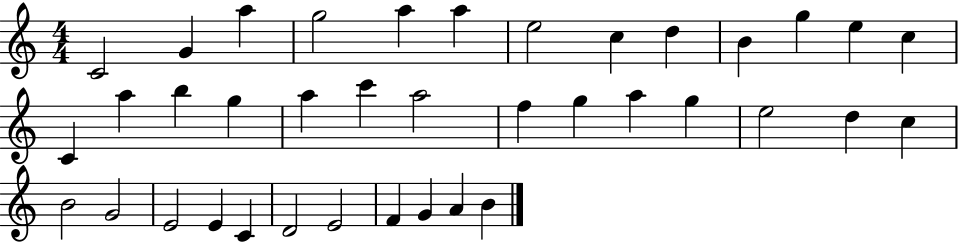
X:1
T:
M:4/4
L:1/8
K:C
C4 G2 a2 | g4 a2 a2 | e4 c2 d2 | B2 g2 e2 c2 |
C2 a2 b2 g2 | a2 c'2 a4 | f2 g2 a2 g2 | e4 d2 c2 |
B4 G4 | E4 E2 C2 | D4 E4 | F2 G2 A2 B2 |]